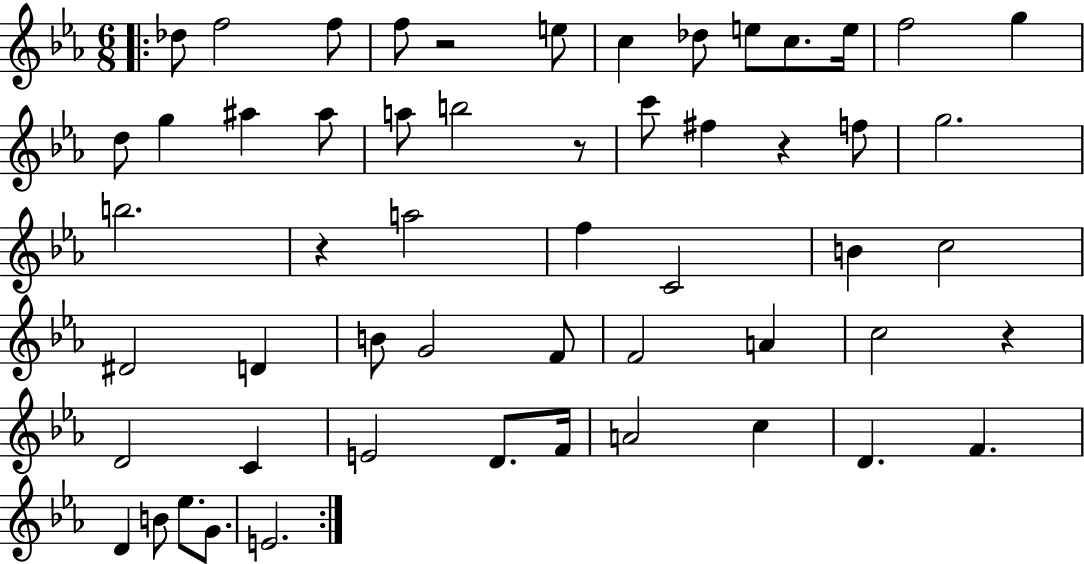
X:1
T:
M:6/8
L:1/8
K:Eb
|: _d f4 f | f z4 =e | c2 _d =e c3/2 =e/2 | f4 g2 |
d g2 ^a2 ^a | =a =b4 z | c' ^f2 z2 =f | g6 |
=b6 | z2 =a4 | f2 C4 | =B2 c4 |
^D4 =D2 | =B G4 F | F4 =A2 | c4 z2 |
D4 C2 | =E4 D3/2 F/2 | =A4 c2 | D3 F3 |
D2 =B e3/2 G3/2 | =E6 :|